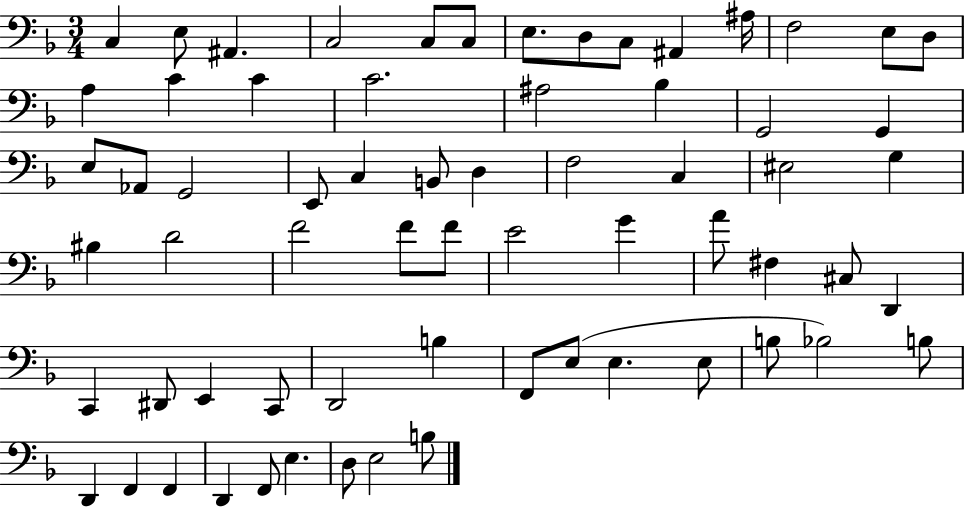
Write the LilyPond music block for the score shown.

{
  \clef bass
  \numericTimeSignature
  \time 3/4
  \key f \major
  c4 e8 ais,4. | c2 c8 c8 | e8. d8 c8 ais,4 ais16 | f2 e8 d8 | \break a4 c'4 c'4 | c'2. | ais2 bes4 | g,2 g,4 | \break e8 aes,8 g,2 | e,8 c4 b,8 d4 | f2 c4 | eis2 g4 | \break bis4 d'2 | f'2 f'8 f'8 | e'2 g'4 | a'8 fis4 cis8 d,4 | \break c,4 dis,8 e,4 c,8 | d,2 b4 | f,8 e8( e4. e8 | b8 bes2) b8 | \break d,4 f,4 f,4 | d,4 f,8 e4. | d8 e2 b8 | \bar "|."
}